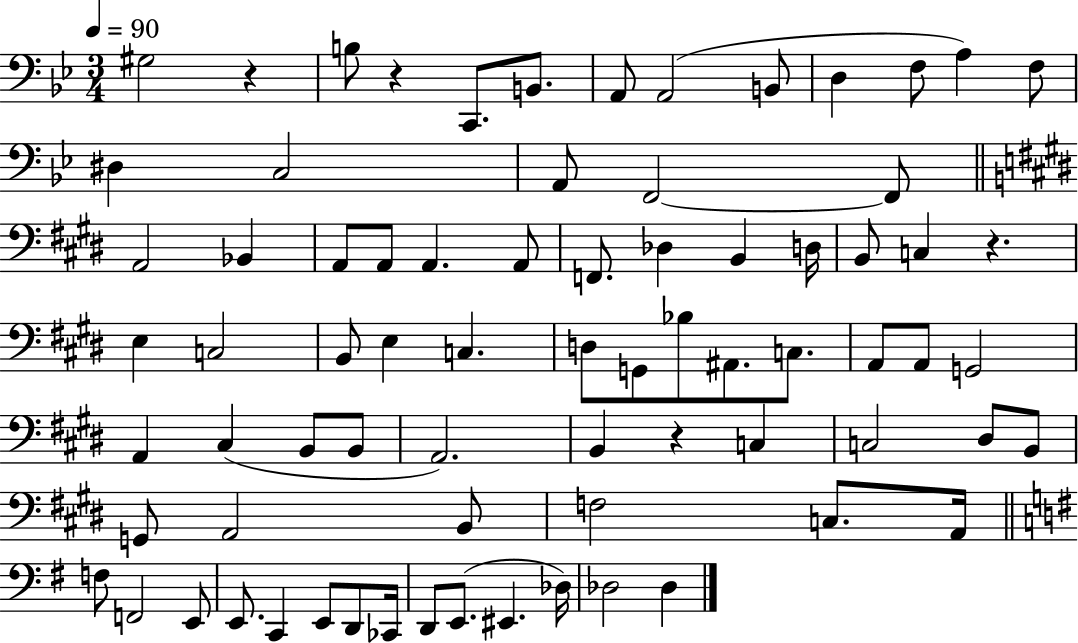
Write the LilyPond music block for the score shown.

{
  \clef bass
  \numericTimeSignature
  \time 3/4
  \key bes \major
  \tempo 4 = 90
  gis2 r4 | b8 r4 c,8. b,8. | a,8 a,2( b,8 | d4 f8 a4) f8 | \break dis4 c2 | a,8 f,2~ f,8 | \bar "||" \break \key e \major a,2 bes,4 | a,8 a,8 a,4. a,8 | f,8. des4 b,4 d16 | b,8 c4 r4. | \break e4 c2 | b,8 e4 c4. | d8 g,8 bes8 ais,8. c8. | a,8 a,8 g,2 | \break a,4 cis4( b,8 b,8 | a,2.) | b,4 r4 c4 | c2 dis8 b,8 | \break g,8 a,2 b,8 | f2 c8. a,16 | \bar "||" \break \key e \minor f8 f,2 e,8 | e,8. c,4 e,8 d,8 ces,16 | d,8 e,8.( eis,4. des16) | des2 des4 | \break \bar "|."
}